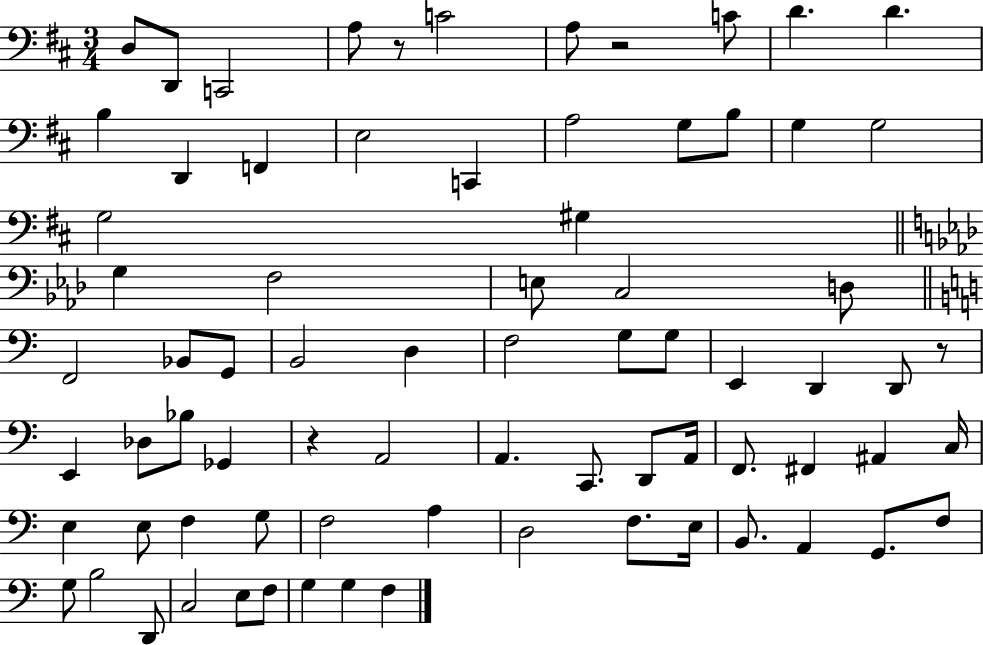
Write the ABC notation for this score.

X:1
T:
M:3/4
L:1/8
K:D clef=bass
D, D,, =C,,4 | A, z =C4 | A, z4 =C | D3 D3 |
B,2 D,,2 =F,,2 | E,4 =C,,2 | A,4 G, B, | G,2 G,4 |
G,4 ^G,2 ||
K:Ab clef=bass
G,2 F,4 | =E, C,4 =D, ||
K:Am clef=bass
F,,4 _B,, G,, | B,,4 D,2 | F,4 G, G, | E,,2 D,,2 D,, z |
E,,2 _D, _B, _G,,2 | z2 A,,4 | A,,3 C,,3/2 D,, A,,/2 | F,,3/2 ^F,,2 ^A,,2 C,/2 |
E,2 E, F,2 G, | F,4 A,2 | D,4 F,3/2 E,/2 | B,,3/2 A,,2 G,,3/2 F, |
G, B,4 D,, | C,4 E, F, | G,2 G,2 F,2 |]